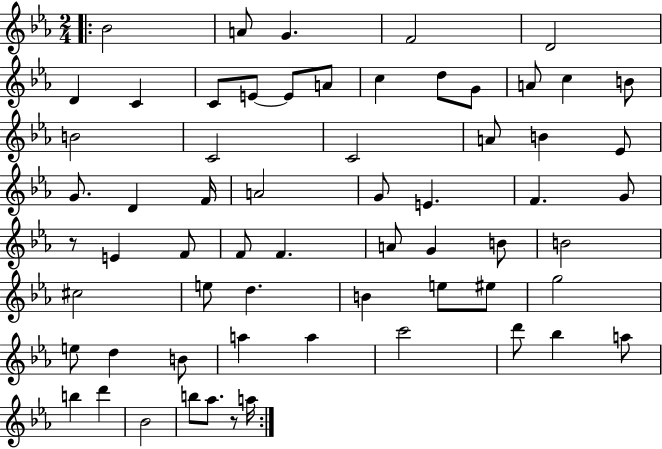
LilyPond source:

{
  \clef treble
  \numericTimeSignature
  \time 2/4
  \key ees \major
  \repeat volta 2 { \bar ".|:" bes'2 | a'8 g'4. | f'2 | d'2 | \break d'4 c'4 | c'8 e'8~ e'8 a'8 | c''4 d''8 g'8 | a'8 c''4 b'8 | \break b'2 | c'2 | c'2 | a'8 b'4 ees'8 | \break g'8. d'4 f'16 | a'2 | g'8 e'4. | f'4. g'8 | \break r8 e'4 f'8 | f'8 f'4. | a'8 g'4 b'8 | b'2 | \break cis''2 | e''8 d''4. | b'4 e''8 eis''8 | g''2 | \break e''8 d''4 b'8 | a''4 a''4 | c'''2 | d'''8 bes''4 a''8 | \break b''4 d'''4 | bes'2 | b''8 aes''8. r8 a''16 | }
}